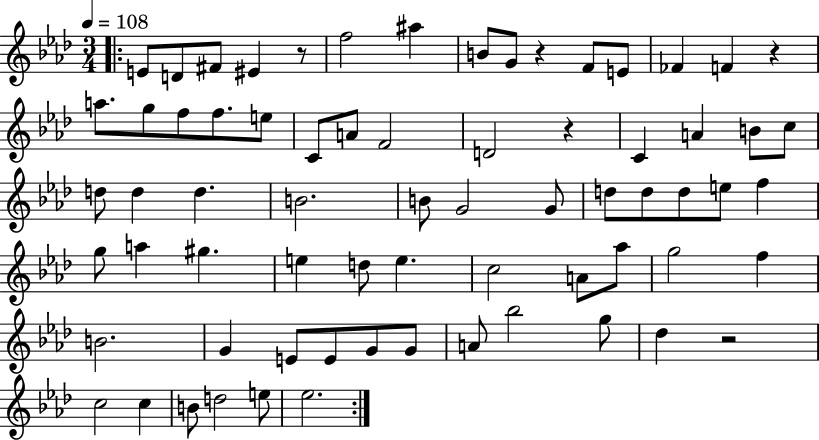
E4/e D4/e F#4/e E#4/q R/e F5/h A#5/q B4/e G4/e R/q F4/e E4/e Fb4/q F4/q R/q A5/e. G5/e F5/e F5/e. E5/e C4/e A4/e F4/h D4/h R/q C4/q A4/q B4/e C5/e D5/e D5/q D5/q. B4/h. B4/e G4/h G4/e D5/e D5/e D5/e E5/e F5/q G5/e A5/q G#5/q. E5/q D5/e E5/q. C5/h A4/e Ab5/e G5/h F5/q B4/h. G4/q E4/e E4/e G4/e G4/e A4/e Bb5/h G5/e Db5/q R/h C5/h C5/q B4/e D5/h E5/e Eb5/h.